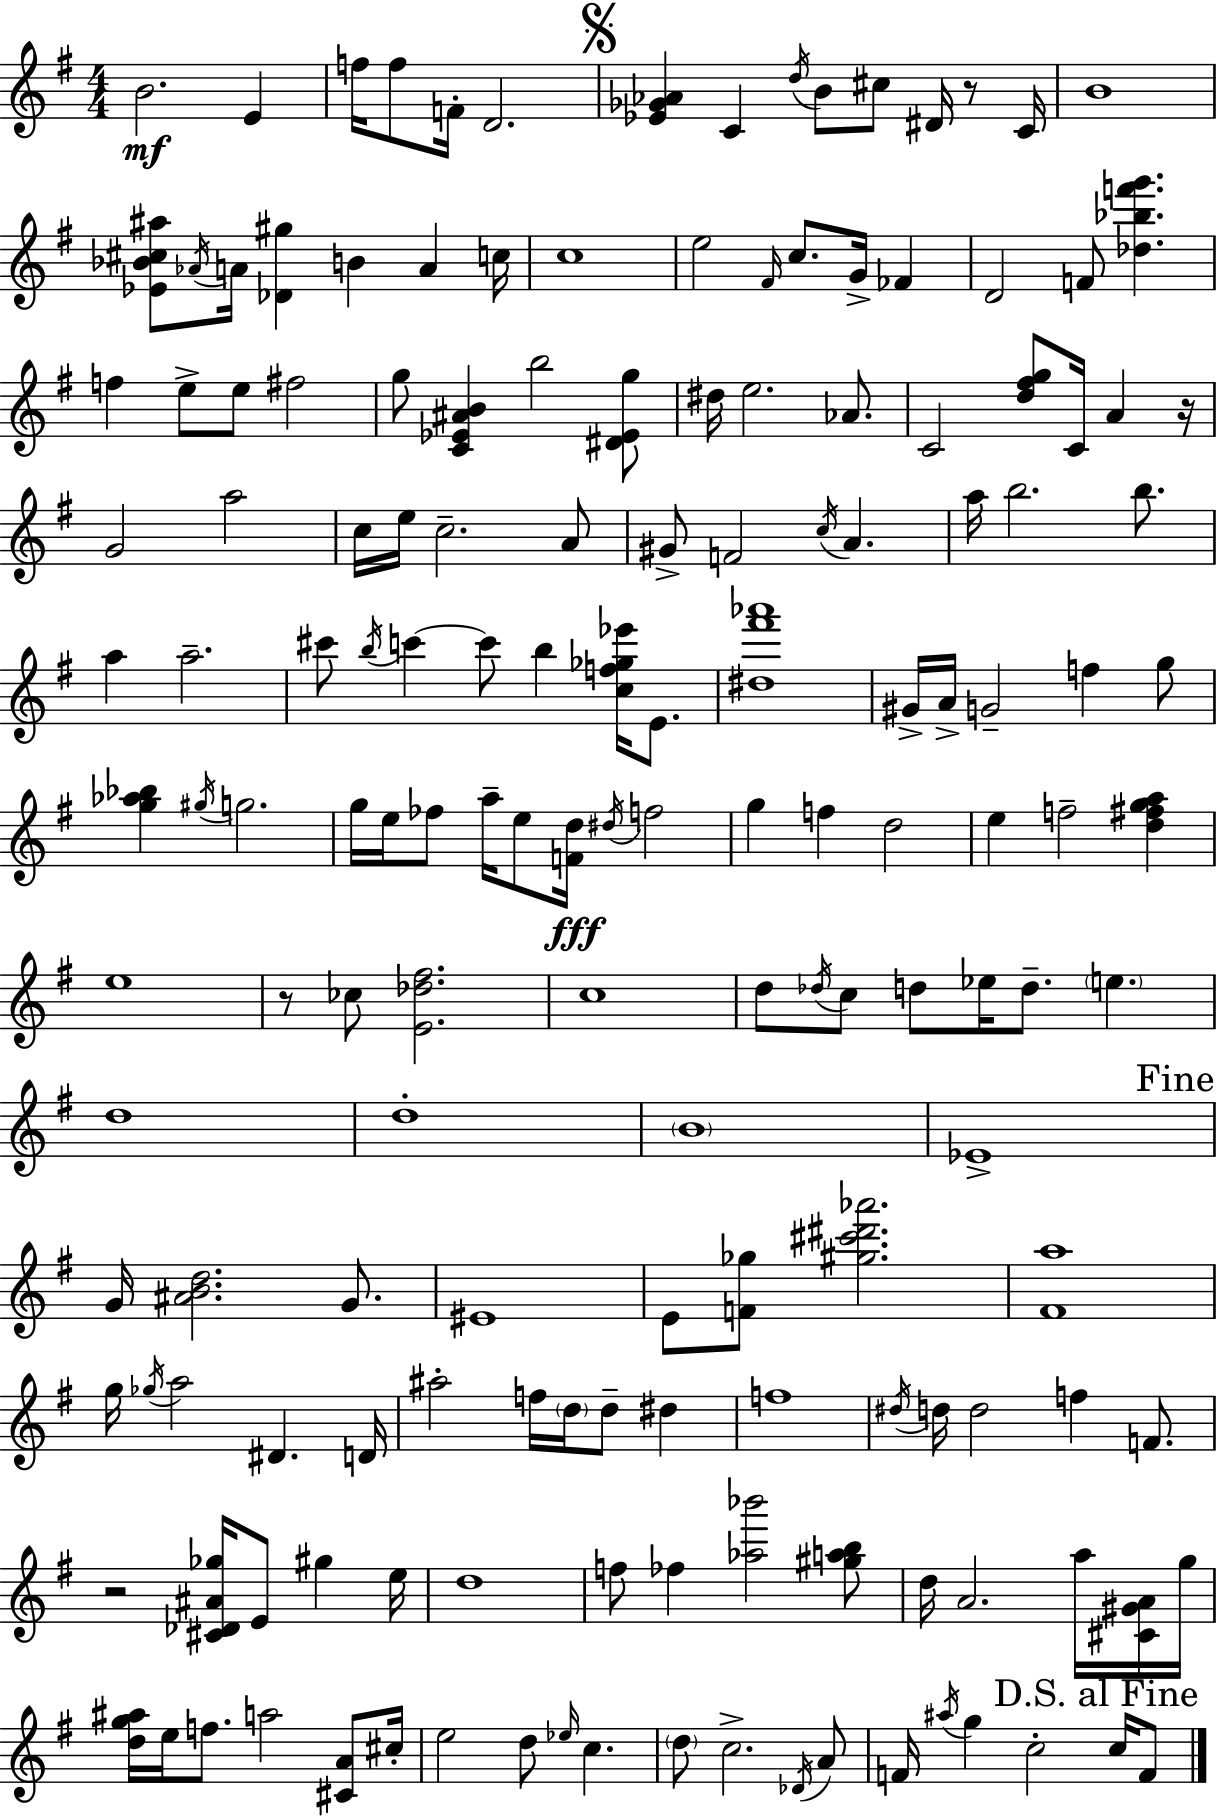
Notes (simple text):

B4/h. E4/q F5/s F5/e F4/s D4/h. [Eb4,Gb4,Ab4]/q C4/q {D5/s} B4/e C#5/e D#4/s R/e C4/s B4/w [Eb4,Bb4,C#5,A#5]/e {Ab4/s} A4/s [Db4,G#5]/q B4/q A4/q C5/s C5/w E5/h {F#4/s} C5/e. G4/s Fb4/q D4/h F4/e [Db5,Bb5,F6,G6]/q. F5/q E5/e E5/e F#5/h G5/e [C4,Eb4,A#4,B4]/q B5/h [D#4,Eb4,G5]/e D#5/s E5/h. Ab4/e. C4/h [D5,F#5,G5]/e C4/s A4/q R/s G4/h A5/h C5/s E5/s C5/h. A4/e G#4/e F4/h {C5/s} A4/q. A5/s B5/h. B5/e. A5/q A5/h. C#6/e {B5/s} C6/q C6/e B5/q [C5,F5,Gb5,Eb6]/s E4/e. [D#5,F#6,Ab6]/w G#4/s A4/s G4/h F5/q G5/e [G5,Ab5,Bb5]/q {G#5/s} G5/h. G5/s E5/s Fb5/e A5/s E5/e [F4,D5]/s {D#5/s} F5/h G5/q F5/q D5/h E5/q F5/h [D5,F#5,G5,A5]/q E5/w R/e Cb5/e [E4,Db5,F#5]/h. C5/w D5/e {Db5/s} C5/e D5/e Eb5/s D5/e. E5/q. D5/w D5/w B4/w Eb4/w G4/s [A#4,B4,D5]/h. G4/e. E#4/w E4/e [F4,Gb5]/e [G#5,C#6,D#6,Ab6]/h. [F#4,A5]/w G5/s {Gb5/s} A5/h D#4/q. D4/s A#5/h F5/s D5/s D5/e D#5/q F5/w {D#5/s} D5/s D5/h F5/q F4/e. R/h [C#4,Db4,A#4,Gb5]/s E4/e G#5/q E5/s D5/w F5/e Fb5/q [Ab5,Bb6]/h [G#5,A5,B5]/e D5/s A4/h. A5/s [C#4,G#4,A4]/s G5/s [D5,G5,A#5]/s E5/s F5/e. A5/h [C#4,A4]/e C#5/s E5/h D5/e {Eb5/s} C5/q. D5/e C5/h. {Db4/s} A4/e F4/s {A#5/s} G5/q C5/h C5/s F4/e